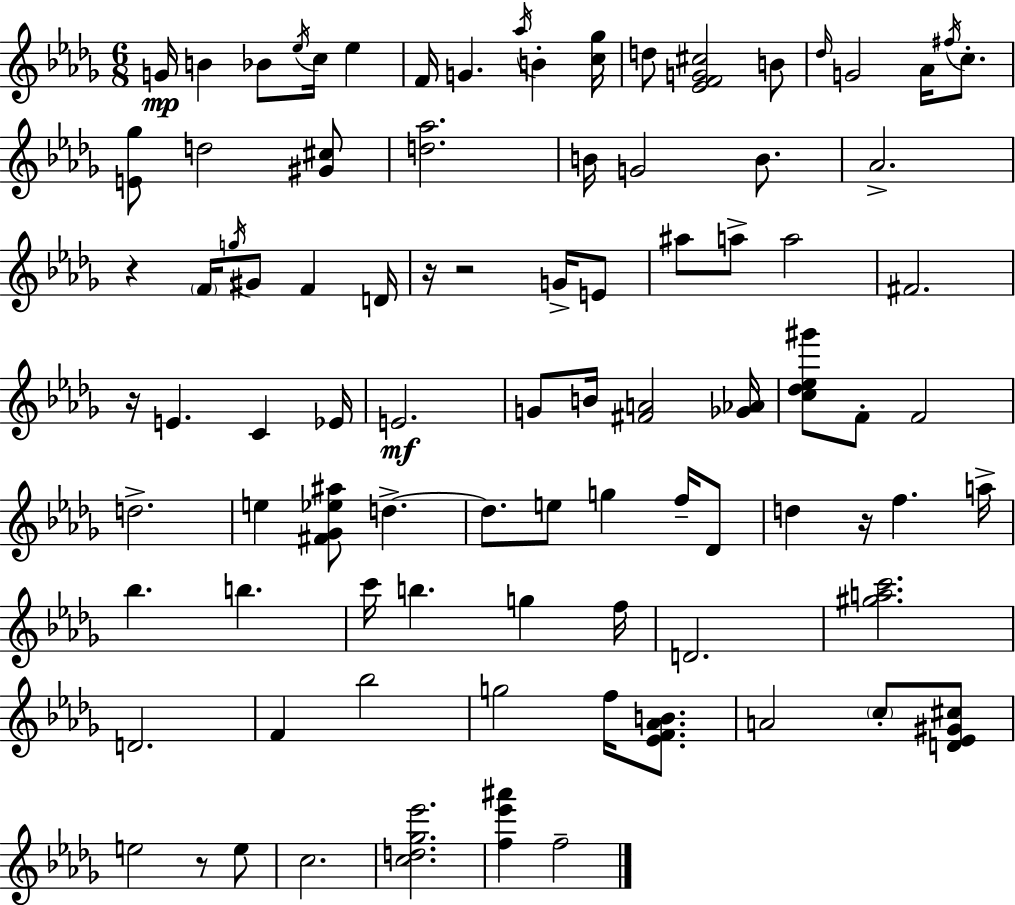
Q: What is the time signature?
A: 6/8